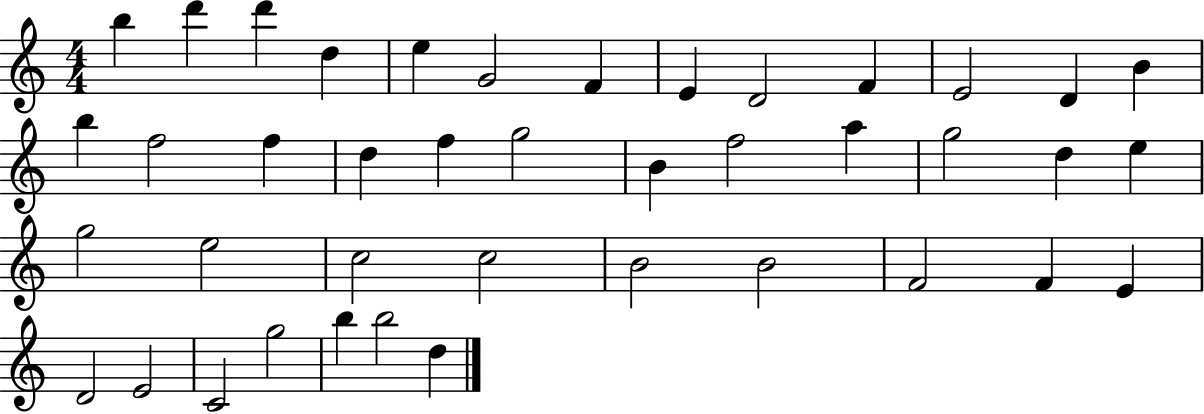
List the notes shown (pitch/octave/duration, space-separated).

B5/q D6/q D6/q D5/q E5/q G4/h F4/q E4/q D4/h F4/q E4/h D4/q B4/q B5/q F5/h F5/q D5/q F5/q G5/h B4/q F5/h A5/q G5/h D5/q E5/q G5/h E5/h C5/h C5/h B4/h B4/h F4/h F4/q E4/q D4/h E4/h C4/h G5/h B5/q B5/h D5/q